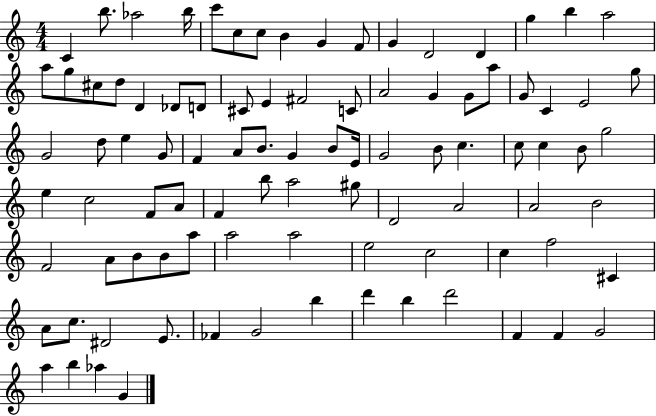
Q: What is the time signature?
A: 4/4